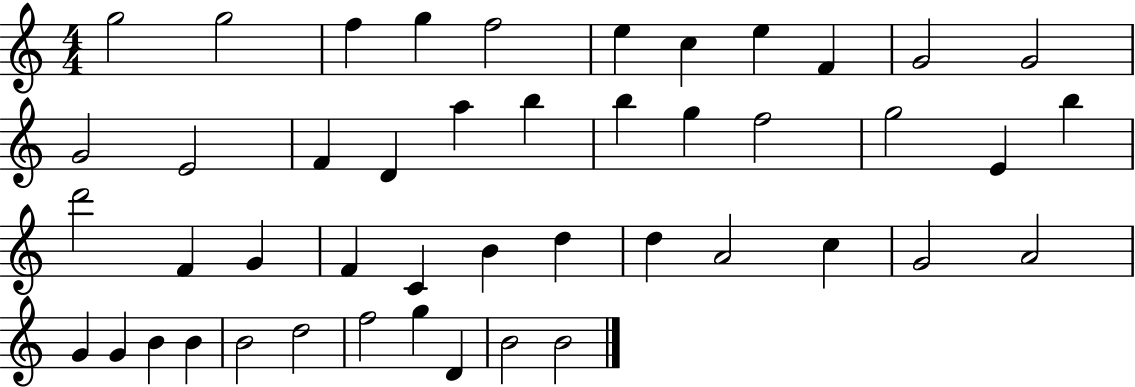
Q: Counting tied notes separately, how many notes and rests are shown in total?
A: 46